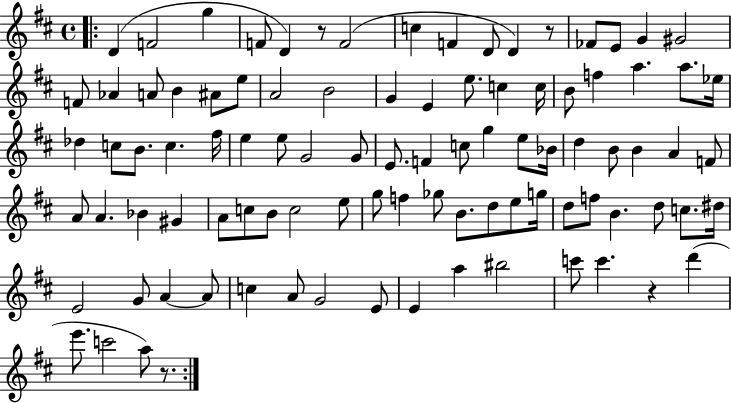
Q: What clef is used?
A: treble